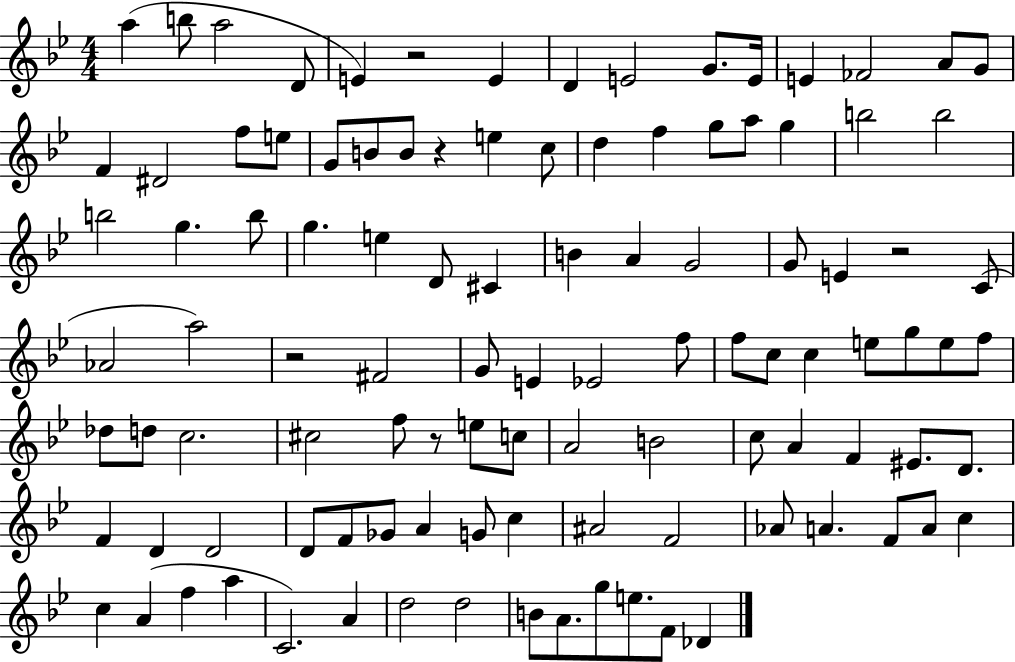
{
  \clef treble
  \numericTimeSignature
  \time 4/4
  \key bes \major
  a''4( b''8 a''2 d'8 | e'4) r2 e'4 | d'4 e'2 g'8. e'16 | e'4 fes'2 a'8 g'8 | \break f'4 dis'2 f''8 e''8 | g'8 b'8 b'8 r4 e''4 c''8 | d''4 f''4 g''8 a''8 g''4 | b''2 b''2 | \break b''2 g''4. b''8 | g''4. e''4 d'8 cis'4 | b'4 a'4 g'2 | g'8 e'4 r2 c'8( | \break aes'2 a''2) | r2 fis'2 | g'8 e'4 ees'2 f''8 | f''8 c''8 c''4 e''8 g''8 e''8 f''8 | \break des''8 d''8 c''2. | cis''2 f''8 r8 e''8 c''8 | a'2 b'2 | c''8 a'4 f'4 eis'8. d'8. | \break f'4 d'4 d'2 | d'8 f'8 ges'8 a'4 g'8 c''4 | ais'2 f'2 | aes'8 a'4. f'8 a'8 c''4 | \break c''4 a'4( f''4 a''4 | c'2.) a'4 | d''2 d''2 | b'8 a'8. g''8 e''8. f'8 des'4 | \break \bar "|."
}